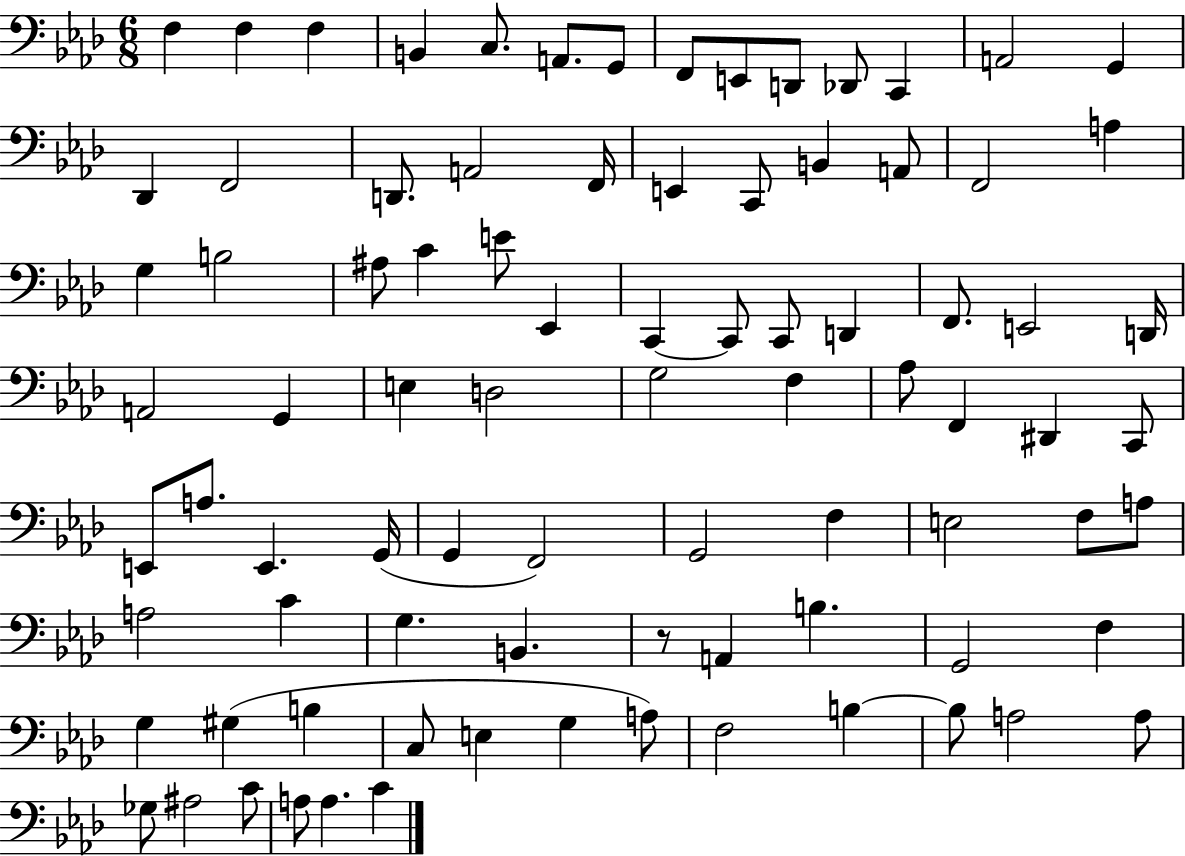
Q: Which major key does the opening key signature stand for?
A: Ab major